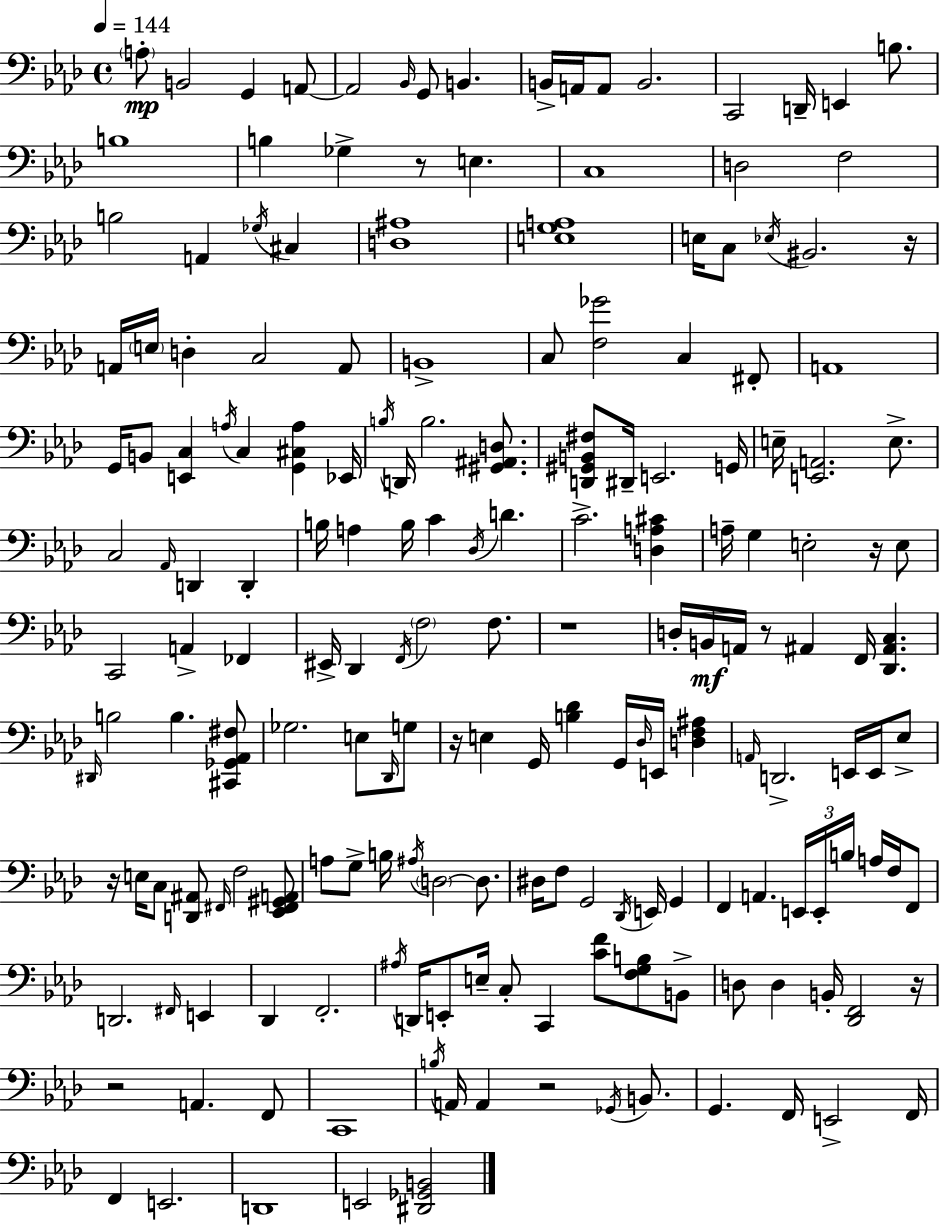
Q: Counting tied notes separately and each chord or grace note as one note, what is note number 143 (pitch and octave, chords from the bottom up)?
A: F2